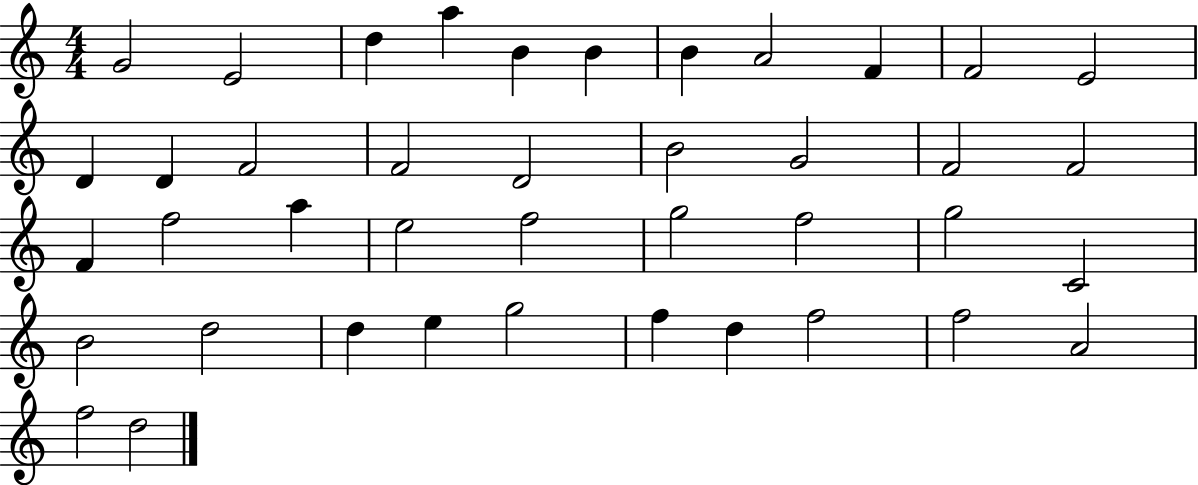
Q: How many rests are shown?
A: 0